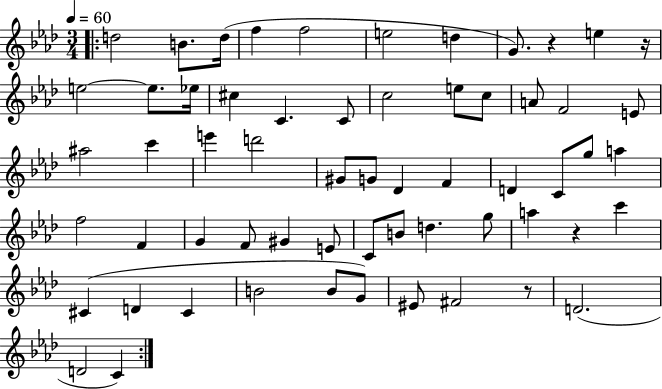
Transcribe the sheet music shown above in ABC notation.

X:1
T:
M:3/4
L:1/8
Q:1/4=60
K:Ab
|: =d4 =B3/2 (=d/2 | f2 f4 | =e4 =d2 | G3/2) z2 =e2 z/2 |
=e4- =e3/2 _e/2 | ^c2 =C3 =C | c4 =e c | =A F4 =E |
^a4 c'2 | =e'2 =d'4 | ^G =G D2 F2 | =D2 C g =a2 |
f4 F2 | G2 F ^G2 =E | C =B =d3 g | =a2 z2 c'2 |
(^C2 =D2 ^C2 | =B4 =B G) | ^E ^F4 z | (=D6 |
=D4 C2) :|